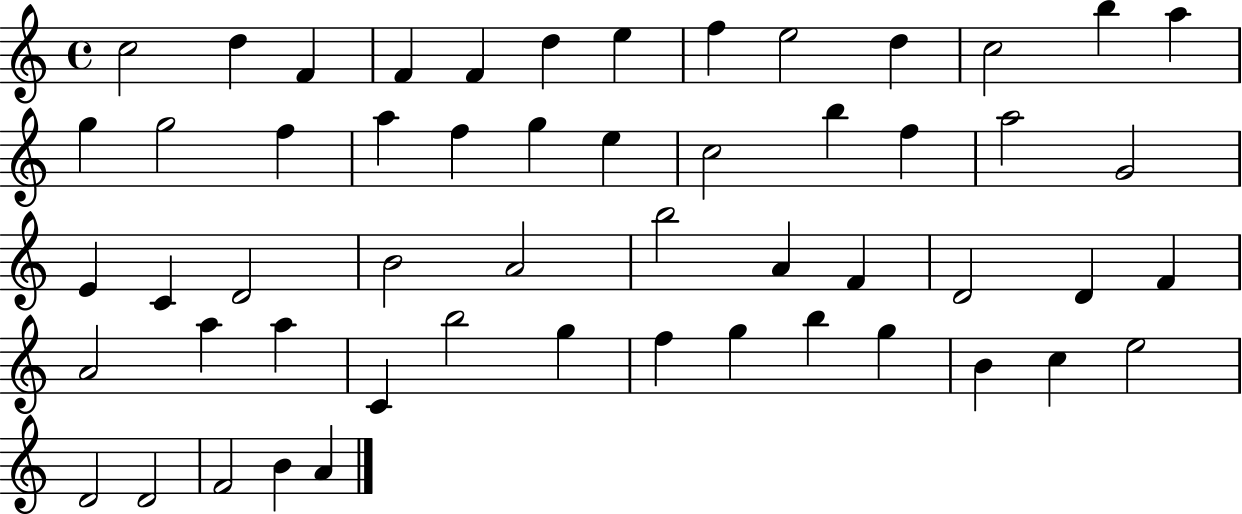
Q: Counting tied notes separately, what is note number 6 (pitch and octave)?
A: D5